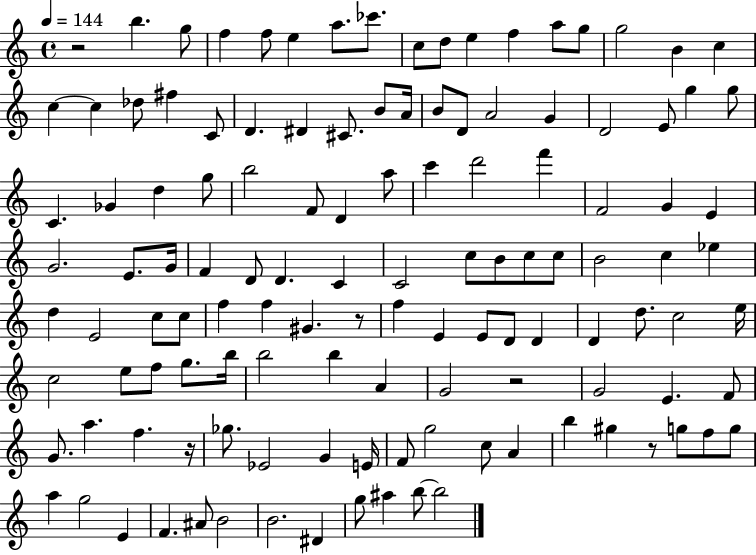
X:1
T:
M:C
L:1/8
Q:1/4=144
K:C
z4 b3 g | f2 f e2 a3/2 _c'3/2 | c d e2 f2 a g | g4 B2 c2 |
c2- c2 _d ^f2 C | D3 ^D2 ^C3/2 B A/2 | B D A4 G2 | D4 E g2 g |
C3 _G2 d2 =g | b4 F D2 a | c'2 d'4 f'2 | F4 G2 E2 |
G6 E3/2 G/2 | F2 D D3 C2 | C4 c B c c | B4 c2 _e2 |
d2 E4 c c | f2 f2 ^G3 z | f2 E2 E D D2 | D2 d3/2 c4 e/2 |
c4 e f g3/2 b/2 | b4 b2 A2 | G4 z4 | G4 E3 F |
G3/2 a3 f3 z/2 | _g3/2 _E4 =G2 =E/2 | F g4 c A2 | b2 ^g2 z =g f =g |
a2 g4 E2 | F3 ^A B4 | B6 ^D2 | g ^a2 b- b4 |]